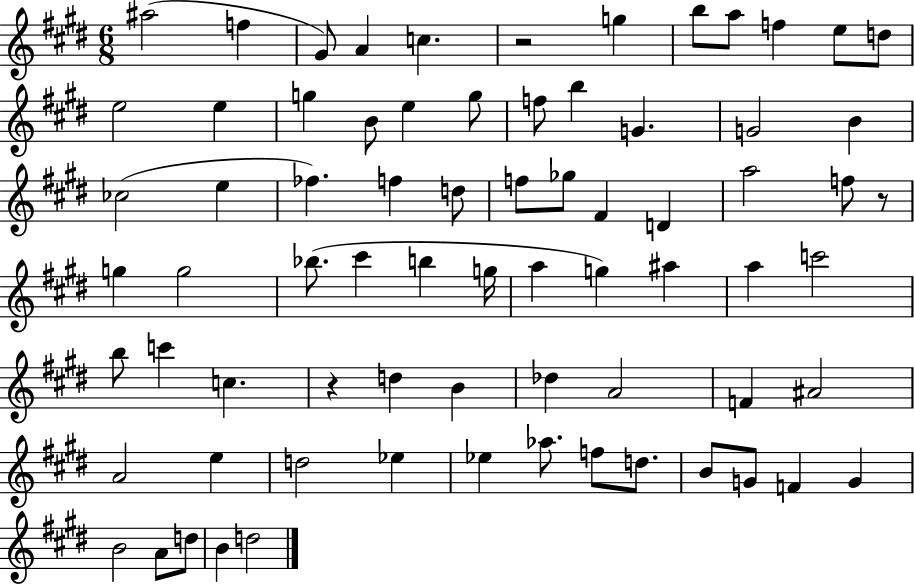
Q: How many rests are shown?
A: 3